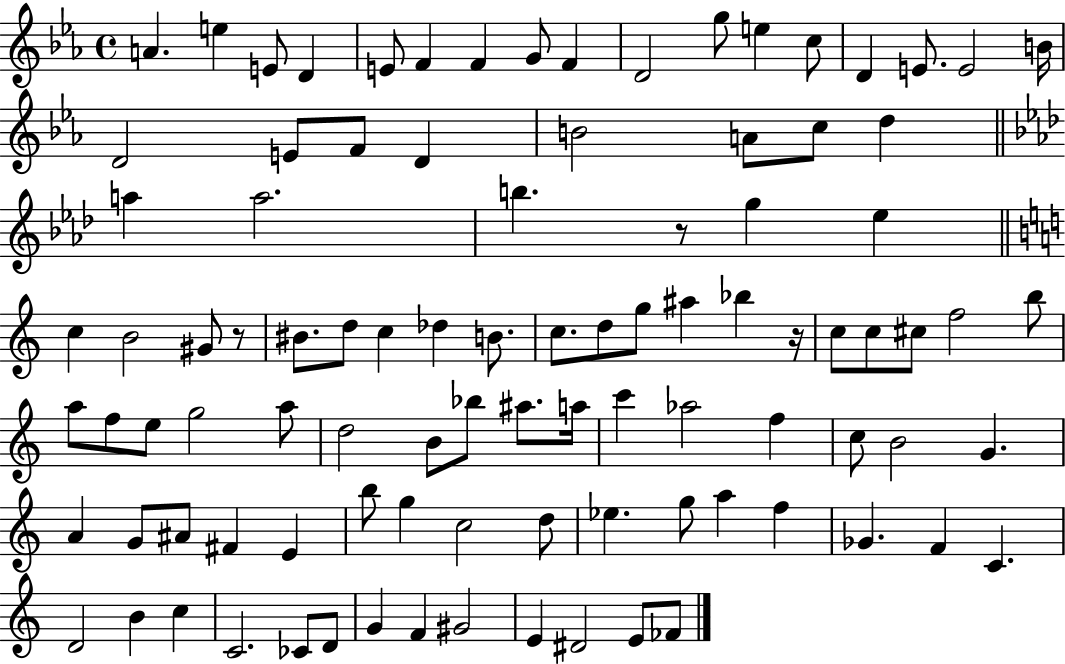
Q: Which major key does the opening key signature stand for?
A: Eb major